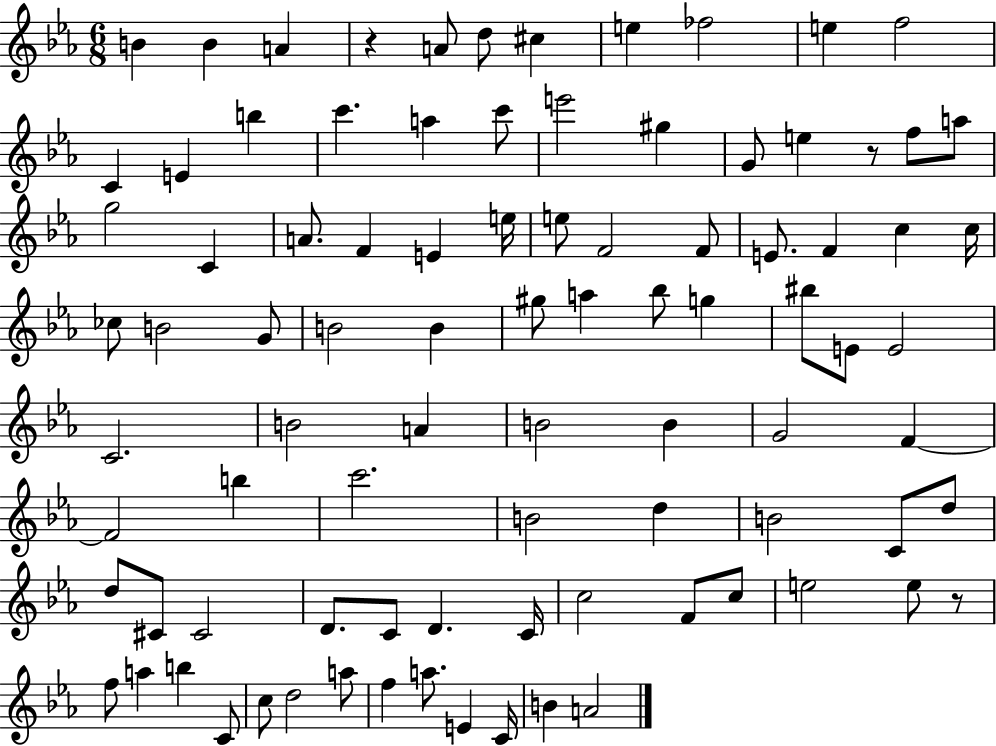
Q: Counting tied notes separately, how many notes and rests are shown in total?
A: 90